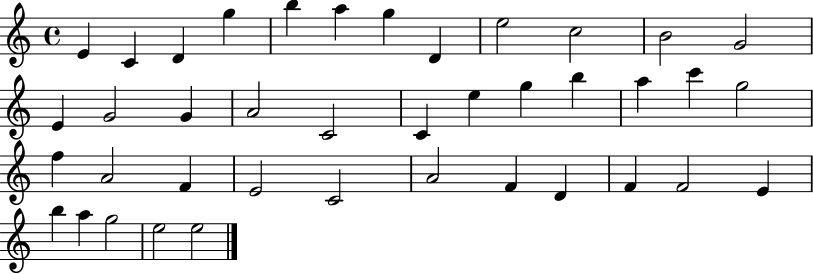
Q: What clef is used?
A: treble